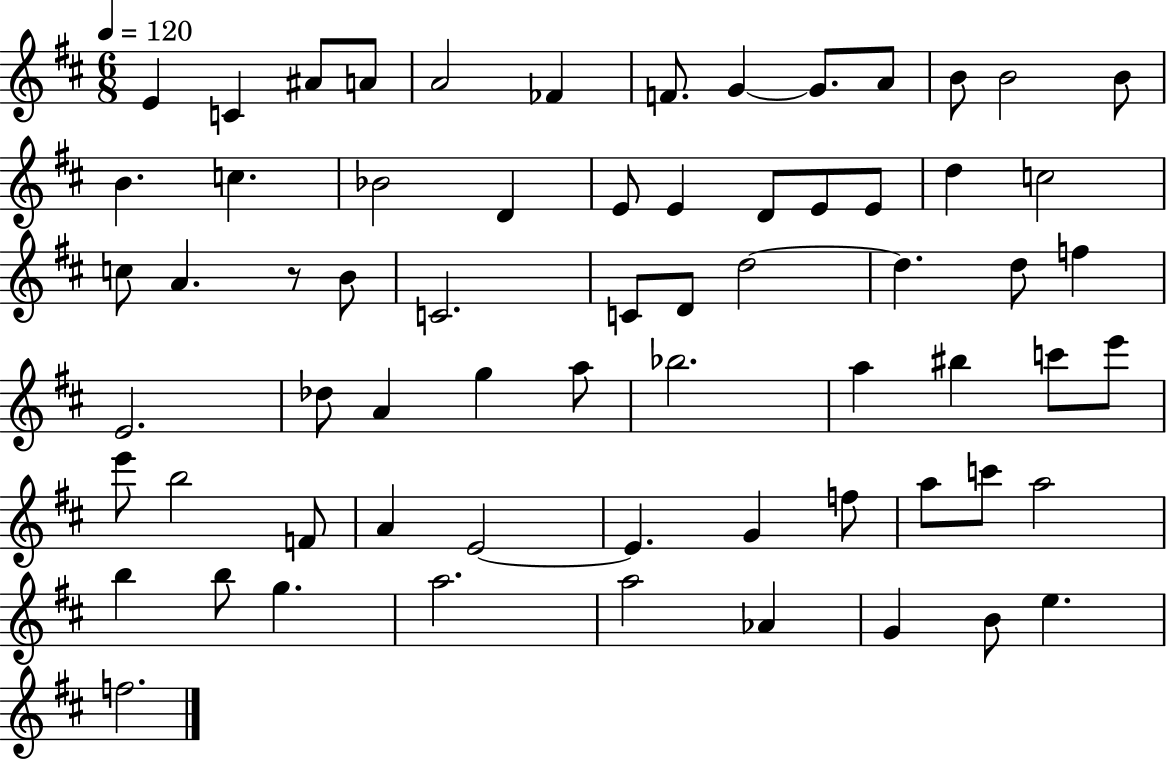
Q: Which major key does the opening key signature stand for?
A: D major